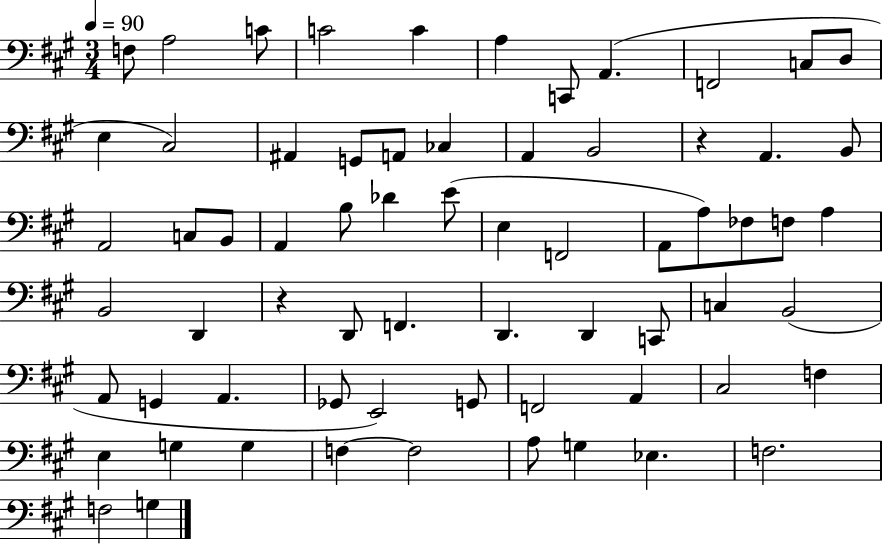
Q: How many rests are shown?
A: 2